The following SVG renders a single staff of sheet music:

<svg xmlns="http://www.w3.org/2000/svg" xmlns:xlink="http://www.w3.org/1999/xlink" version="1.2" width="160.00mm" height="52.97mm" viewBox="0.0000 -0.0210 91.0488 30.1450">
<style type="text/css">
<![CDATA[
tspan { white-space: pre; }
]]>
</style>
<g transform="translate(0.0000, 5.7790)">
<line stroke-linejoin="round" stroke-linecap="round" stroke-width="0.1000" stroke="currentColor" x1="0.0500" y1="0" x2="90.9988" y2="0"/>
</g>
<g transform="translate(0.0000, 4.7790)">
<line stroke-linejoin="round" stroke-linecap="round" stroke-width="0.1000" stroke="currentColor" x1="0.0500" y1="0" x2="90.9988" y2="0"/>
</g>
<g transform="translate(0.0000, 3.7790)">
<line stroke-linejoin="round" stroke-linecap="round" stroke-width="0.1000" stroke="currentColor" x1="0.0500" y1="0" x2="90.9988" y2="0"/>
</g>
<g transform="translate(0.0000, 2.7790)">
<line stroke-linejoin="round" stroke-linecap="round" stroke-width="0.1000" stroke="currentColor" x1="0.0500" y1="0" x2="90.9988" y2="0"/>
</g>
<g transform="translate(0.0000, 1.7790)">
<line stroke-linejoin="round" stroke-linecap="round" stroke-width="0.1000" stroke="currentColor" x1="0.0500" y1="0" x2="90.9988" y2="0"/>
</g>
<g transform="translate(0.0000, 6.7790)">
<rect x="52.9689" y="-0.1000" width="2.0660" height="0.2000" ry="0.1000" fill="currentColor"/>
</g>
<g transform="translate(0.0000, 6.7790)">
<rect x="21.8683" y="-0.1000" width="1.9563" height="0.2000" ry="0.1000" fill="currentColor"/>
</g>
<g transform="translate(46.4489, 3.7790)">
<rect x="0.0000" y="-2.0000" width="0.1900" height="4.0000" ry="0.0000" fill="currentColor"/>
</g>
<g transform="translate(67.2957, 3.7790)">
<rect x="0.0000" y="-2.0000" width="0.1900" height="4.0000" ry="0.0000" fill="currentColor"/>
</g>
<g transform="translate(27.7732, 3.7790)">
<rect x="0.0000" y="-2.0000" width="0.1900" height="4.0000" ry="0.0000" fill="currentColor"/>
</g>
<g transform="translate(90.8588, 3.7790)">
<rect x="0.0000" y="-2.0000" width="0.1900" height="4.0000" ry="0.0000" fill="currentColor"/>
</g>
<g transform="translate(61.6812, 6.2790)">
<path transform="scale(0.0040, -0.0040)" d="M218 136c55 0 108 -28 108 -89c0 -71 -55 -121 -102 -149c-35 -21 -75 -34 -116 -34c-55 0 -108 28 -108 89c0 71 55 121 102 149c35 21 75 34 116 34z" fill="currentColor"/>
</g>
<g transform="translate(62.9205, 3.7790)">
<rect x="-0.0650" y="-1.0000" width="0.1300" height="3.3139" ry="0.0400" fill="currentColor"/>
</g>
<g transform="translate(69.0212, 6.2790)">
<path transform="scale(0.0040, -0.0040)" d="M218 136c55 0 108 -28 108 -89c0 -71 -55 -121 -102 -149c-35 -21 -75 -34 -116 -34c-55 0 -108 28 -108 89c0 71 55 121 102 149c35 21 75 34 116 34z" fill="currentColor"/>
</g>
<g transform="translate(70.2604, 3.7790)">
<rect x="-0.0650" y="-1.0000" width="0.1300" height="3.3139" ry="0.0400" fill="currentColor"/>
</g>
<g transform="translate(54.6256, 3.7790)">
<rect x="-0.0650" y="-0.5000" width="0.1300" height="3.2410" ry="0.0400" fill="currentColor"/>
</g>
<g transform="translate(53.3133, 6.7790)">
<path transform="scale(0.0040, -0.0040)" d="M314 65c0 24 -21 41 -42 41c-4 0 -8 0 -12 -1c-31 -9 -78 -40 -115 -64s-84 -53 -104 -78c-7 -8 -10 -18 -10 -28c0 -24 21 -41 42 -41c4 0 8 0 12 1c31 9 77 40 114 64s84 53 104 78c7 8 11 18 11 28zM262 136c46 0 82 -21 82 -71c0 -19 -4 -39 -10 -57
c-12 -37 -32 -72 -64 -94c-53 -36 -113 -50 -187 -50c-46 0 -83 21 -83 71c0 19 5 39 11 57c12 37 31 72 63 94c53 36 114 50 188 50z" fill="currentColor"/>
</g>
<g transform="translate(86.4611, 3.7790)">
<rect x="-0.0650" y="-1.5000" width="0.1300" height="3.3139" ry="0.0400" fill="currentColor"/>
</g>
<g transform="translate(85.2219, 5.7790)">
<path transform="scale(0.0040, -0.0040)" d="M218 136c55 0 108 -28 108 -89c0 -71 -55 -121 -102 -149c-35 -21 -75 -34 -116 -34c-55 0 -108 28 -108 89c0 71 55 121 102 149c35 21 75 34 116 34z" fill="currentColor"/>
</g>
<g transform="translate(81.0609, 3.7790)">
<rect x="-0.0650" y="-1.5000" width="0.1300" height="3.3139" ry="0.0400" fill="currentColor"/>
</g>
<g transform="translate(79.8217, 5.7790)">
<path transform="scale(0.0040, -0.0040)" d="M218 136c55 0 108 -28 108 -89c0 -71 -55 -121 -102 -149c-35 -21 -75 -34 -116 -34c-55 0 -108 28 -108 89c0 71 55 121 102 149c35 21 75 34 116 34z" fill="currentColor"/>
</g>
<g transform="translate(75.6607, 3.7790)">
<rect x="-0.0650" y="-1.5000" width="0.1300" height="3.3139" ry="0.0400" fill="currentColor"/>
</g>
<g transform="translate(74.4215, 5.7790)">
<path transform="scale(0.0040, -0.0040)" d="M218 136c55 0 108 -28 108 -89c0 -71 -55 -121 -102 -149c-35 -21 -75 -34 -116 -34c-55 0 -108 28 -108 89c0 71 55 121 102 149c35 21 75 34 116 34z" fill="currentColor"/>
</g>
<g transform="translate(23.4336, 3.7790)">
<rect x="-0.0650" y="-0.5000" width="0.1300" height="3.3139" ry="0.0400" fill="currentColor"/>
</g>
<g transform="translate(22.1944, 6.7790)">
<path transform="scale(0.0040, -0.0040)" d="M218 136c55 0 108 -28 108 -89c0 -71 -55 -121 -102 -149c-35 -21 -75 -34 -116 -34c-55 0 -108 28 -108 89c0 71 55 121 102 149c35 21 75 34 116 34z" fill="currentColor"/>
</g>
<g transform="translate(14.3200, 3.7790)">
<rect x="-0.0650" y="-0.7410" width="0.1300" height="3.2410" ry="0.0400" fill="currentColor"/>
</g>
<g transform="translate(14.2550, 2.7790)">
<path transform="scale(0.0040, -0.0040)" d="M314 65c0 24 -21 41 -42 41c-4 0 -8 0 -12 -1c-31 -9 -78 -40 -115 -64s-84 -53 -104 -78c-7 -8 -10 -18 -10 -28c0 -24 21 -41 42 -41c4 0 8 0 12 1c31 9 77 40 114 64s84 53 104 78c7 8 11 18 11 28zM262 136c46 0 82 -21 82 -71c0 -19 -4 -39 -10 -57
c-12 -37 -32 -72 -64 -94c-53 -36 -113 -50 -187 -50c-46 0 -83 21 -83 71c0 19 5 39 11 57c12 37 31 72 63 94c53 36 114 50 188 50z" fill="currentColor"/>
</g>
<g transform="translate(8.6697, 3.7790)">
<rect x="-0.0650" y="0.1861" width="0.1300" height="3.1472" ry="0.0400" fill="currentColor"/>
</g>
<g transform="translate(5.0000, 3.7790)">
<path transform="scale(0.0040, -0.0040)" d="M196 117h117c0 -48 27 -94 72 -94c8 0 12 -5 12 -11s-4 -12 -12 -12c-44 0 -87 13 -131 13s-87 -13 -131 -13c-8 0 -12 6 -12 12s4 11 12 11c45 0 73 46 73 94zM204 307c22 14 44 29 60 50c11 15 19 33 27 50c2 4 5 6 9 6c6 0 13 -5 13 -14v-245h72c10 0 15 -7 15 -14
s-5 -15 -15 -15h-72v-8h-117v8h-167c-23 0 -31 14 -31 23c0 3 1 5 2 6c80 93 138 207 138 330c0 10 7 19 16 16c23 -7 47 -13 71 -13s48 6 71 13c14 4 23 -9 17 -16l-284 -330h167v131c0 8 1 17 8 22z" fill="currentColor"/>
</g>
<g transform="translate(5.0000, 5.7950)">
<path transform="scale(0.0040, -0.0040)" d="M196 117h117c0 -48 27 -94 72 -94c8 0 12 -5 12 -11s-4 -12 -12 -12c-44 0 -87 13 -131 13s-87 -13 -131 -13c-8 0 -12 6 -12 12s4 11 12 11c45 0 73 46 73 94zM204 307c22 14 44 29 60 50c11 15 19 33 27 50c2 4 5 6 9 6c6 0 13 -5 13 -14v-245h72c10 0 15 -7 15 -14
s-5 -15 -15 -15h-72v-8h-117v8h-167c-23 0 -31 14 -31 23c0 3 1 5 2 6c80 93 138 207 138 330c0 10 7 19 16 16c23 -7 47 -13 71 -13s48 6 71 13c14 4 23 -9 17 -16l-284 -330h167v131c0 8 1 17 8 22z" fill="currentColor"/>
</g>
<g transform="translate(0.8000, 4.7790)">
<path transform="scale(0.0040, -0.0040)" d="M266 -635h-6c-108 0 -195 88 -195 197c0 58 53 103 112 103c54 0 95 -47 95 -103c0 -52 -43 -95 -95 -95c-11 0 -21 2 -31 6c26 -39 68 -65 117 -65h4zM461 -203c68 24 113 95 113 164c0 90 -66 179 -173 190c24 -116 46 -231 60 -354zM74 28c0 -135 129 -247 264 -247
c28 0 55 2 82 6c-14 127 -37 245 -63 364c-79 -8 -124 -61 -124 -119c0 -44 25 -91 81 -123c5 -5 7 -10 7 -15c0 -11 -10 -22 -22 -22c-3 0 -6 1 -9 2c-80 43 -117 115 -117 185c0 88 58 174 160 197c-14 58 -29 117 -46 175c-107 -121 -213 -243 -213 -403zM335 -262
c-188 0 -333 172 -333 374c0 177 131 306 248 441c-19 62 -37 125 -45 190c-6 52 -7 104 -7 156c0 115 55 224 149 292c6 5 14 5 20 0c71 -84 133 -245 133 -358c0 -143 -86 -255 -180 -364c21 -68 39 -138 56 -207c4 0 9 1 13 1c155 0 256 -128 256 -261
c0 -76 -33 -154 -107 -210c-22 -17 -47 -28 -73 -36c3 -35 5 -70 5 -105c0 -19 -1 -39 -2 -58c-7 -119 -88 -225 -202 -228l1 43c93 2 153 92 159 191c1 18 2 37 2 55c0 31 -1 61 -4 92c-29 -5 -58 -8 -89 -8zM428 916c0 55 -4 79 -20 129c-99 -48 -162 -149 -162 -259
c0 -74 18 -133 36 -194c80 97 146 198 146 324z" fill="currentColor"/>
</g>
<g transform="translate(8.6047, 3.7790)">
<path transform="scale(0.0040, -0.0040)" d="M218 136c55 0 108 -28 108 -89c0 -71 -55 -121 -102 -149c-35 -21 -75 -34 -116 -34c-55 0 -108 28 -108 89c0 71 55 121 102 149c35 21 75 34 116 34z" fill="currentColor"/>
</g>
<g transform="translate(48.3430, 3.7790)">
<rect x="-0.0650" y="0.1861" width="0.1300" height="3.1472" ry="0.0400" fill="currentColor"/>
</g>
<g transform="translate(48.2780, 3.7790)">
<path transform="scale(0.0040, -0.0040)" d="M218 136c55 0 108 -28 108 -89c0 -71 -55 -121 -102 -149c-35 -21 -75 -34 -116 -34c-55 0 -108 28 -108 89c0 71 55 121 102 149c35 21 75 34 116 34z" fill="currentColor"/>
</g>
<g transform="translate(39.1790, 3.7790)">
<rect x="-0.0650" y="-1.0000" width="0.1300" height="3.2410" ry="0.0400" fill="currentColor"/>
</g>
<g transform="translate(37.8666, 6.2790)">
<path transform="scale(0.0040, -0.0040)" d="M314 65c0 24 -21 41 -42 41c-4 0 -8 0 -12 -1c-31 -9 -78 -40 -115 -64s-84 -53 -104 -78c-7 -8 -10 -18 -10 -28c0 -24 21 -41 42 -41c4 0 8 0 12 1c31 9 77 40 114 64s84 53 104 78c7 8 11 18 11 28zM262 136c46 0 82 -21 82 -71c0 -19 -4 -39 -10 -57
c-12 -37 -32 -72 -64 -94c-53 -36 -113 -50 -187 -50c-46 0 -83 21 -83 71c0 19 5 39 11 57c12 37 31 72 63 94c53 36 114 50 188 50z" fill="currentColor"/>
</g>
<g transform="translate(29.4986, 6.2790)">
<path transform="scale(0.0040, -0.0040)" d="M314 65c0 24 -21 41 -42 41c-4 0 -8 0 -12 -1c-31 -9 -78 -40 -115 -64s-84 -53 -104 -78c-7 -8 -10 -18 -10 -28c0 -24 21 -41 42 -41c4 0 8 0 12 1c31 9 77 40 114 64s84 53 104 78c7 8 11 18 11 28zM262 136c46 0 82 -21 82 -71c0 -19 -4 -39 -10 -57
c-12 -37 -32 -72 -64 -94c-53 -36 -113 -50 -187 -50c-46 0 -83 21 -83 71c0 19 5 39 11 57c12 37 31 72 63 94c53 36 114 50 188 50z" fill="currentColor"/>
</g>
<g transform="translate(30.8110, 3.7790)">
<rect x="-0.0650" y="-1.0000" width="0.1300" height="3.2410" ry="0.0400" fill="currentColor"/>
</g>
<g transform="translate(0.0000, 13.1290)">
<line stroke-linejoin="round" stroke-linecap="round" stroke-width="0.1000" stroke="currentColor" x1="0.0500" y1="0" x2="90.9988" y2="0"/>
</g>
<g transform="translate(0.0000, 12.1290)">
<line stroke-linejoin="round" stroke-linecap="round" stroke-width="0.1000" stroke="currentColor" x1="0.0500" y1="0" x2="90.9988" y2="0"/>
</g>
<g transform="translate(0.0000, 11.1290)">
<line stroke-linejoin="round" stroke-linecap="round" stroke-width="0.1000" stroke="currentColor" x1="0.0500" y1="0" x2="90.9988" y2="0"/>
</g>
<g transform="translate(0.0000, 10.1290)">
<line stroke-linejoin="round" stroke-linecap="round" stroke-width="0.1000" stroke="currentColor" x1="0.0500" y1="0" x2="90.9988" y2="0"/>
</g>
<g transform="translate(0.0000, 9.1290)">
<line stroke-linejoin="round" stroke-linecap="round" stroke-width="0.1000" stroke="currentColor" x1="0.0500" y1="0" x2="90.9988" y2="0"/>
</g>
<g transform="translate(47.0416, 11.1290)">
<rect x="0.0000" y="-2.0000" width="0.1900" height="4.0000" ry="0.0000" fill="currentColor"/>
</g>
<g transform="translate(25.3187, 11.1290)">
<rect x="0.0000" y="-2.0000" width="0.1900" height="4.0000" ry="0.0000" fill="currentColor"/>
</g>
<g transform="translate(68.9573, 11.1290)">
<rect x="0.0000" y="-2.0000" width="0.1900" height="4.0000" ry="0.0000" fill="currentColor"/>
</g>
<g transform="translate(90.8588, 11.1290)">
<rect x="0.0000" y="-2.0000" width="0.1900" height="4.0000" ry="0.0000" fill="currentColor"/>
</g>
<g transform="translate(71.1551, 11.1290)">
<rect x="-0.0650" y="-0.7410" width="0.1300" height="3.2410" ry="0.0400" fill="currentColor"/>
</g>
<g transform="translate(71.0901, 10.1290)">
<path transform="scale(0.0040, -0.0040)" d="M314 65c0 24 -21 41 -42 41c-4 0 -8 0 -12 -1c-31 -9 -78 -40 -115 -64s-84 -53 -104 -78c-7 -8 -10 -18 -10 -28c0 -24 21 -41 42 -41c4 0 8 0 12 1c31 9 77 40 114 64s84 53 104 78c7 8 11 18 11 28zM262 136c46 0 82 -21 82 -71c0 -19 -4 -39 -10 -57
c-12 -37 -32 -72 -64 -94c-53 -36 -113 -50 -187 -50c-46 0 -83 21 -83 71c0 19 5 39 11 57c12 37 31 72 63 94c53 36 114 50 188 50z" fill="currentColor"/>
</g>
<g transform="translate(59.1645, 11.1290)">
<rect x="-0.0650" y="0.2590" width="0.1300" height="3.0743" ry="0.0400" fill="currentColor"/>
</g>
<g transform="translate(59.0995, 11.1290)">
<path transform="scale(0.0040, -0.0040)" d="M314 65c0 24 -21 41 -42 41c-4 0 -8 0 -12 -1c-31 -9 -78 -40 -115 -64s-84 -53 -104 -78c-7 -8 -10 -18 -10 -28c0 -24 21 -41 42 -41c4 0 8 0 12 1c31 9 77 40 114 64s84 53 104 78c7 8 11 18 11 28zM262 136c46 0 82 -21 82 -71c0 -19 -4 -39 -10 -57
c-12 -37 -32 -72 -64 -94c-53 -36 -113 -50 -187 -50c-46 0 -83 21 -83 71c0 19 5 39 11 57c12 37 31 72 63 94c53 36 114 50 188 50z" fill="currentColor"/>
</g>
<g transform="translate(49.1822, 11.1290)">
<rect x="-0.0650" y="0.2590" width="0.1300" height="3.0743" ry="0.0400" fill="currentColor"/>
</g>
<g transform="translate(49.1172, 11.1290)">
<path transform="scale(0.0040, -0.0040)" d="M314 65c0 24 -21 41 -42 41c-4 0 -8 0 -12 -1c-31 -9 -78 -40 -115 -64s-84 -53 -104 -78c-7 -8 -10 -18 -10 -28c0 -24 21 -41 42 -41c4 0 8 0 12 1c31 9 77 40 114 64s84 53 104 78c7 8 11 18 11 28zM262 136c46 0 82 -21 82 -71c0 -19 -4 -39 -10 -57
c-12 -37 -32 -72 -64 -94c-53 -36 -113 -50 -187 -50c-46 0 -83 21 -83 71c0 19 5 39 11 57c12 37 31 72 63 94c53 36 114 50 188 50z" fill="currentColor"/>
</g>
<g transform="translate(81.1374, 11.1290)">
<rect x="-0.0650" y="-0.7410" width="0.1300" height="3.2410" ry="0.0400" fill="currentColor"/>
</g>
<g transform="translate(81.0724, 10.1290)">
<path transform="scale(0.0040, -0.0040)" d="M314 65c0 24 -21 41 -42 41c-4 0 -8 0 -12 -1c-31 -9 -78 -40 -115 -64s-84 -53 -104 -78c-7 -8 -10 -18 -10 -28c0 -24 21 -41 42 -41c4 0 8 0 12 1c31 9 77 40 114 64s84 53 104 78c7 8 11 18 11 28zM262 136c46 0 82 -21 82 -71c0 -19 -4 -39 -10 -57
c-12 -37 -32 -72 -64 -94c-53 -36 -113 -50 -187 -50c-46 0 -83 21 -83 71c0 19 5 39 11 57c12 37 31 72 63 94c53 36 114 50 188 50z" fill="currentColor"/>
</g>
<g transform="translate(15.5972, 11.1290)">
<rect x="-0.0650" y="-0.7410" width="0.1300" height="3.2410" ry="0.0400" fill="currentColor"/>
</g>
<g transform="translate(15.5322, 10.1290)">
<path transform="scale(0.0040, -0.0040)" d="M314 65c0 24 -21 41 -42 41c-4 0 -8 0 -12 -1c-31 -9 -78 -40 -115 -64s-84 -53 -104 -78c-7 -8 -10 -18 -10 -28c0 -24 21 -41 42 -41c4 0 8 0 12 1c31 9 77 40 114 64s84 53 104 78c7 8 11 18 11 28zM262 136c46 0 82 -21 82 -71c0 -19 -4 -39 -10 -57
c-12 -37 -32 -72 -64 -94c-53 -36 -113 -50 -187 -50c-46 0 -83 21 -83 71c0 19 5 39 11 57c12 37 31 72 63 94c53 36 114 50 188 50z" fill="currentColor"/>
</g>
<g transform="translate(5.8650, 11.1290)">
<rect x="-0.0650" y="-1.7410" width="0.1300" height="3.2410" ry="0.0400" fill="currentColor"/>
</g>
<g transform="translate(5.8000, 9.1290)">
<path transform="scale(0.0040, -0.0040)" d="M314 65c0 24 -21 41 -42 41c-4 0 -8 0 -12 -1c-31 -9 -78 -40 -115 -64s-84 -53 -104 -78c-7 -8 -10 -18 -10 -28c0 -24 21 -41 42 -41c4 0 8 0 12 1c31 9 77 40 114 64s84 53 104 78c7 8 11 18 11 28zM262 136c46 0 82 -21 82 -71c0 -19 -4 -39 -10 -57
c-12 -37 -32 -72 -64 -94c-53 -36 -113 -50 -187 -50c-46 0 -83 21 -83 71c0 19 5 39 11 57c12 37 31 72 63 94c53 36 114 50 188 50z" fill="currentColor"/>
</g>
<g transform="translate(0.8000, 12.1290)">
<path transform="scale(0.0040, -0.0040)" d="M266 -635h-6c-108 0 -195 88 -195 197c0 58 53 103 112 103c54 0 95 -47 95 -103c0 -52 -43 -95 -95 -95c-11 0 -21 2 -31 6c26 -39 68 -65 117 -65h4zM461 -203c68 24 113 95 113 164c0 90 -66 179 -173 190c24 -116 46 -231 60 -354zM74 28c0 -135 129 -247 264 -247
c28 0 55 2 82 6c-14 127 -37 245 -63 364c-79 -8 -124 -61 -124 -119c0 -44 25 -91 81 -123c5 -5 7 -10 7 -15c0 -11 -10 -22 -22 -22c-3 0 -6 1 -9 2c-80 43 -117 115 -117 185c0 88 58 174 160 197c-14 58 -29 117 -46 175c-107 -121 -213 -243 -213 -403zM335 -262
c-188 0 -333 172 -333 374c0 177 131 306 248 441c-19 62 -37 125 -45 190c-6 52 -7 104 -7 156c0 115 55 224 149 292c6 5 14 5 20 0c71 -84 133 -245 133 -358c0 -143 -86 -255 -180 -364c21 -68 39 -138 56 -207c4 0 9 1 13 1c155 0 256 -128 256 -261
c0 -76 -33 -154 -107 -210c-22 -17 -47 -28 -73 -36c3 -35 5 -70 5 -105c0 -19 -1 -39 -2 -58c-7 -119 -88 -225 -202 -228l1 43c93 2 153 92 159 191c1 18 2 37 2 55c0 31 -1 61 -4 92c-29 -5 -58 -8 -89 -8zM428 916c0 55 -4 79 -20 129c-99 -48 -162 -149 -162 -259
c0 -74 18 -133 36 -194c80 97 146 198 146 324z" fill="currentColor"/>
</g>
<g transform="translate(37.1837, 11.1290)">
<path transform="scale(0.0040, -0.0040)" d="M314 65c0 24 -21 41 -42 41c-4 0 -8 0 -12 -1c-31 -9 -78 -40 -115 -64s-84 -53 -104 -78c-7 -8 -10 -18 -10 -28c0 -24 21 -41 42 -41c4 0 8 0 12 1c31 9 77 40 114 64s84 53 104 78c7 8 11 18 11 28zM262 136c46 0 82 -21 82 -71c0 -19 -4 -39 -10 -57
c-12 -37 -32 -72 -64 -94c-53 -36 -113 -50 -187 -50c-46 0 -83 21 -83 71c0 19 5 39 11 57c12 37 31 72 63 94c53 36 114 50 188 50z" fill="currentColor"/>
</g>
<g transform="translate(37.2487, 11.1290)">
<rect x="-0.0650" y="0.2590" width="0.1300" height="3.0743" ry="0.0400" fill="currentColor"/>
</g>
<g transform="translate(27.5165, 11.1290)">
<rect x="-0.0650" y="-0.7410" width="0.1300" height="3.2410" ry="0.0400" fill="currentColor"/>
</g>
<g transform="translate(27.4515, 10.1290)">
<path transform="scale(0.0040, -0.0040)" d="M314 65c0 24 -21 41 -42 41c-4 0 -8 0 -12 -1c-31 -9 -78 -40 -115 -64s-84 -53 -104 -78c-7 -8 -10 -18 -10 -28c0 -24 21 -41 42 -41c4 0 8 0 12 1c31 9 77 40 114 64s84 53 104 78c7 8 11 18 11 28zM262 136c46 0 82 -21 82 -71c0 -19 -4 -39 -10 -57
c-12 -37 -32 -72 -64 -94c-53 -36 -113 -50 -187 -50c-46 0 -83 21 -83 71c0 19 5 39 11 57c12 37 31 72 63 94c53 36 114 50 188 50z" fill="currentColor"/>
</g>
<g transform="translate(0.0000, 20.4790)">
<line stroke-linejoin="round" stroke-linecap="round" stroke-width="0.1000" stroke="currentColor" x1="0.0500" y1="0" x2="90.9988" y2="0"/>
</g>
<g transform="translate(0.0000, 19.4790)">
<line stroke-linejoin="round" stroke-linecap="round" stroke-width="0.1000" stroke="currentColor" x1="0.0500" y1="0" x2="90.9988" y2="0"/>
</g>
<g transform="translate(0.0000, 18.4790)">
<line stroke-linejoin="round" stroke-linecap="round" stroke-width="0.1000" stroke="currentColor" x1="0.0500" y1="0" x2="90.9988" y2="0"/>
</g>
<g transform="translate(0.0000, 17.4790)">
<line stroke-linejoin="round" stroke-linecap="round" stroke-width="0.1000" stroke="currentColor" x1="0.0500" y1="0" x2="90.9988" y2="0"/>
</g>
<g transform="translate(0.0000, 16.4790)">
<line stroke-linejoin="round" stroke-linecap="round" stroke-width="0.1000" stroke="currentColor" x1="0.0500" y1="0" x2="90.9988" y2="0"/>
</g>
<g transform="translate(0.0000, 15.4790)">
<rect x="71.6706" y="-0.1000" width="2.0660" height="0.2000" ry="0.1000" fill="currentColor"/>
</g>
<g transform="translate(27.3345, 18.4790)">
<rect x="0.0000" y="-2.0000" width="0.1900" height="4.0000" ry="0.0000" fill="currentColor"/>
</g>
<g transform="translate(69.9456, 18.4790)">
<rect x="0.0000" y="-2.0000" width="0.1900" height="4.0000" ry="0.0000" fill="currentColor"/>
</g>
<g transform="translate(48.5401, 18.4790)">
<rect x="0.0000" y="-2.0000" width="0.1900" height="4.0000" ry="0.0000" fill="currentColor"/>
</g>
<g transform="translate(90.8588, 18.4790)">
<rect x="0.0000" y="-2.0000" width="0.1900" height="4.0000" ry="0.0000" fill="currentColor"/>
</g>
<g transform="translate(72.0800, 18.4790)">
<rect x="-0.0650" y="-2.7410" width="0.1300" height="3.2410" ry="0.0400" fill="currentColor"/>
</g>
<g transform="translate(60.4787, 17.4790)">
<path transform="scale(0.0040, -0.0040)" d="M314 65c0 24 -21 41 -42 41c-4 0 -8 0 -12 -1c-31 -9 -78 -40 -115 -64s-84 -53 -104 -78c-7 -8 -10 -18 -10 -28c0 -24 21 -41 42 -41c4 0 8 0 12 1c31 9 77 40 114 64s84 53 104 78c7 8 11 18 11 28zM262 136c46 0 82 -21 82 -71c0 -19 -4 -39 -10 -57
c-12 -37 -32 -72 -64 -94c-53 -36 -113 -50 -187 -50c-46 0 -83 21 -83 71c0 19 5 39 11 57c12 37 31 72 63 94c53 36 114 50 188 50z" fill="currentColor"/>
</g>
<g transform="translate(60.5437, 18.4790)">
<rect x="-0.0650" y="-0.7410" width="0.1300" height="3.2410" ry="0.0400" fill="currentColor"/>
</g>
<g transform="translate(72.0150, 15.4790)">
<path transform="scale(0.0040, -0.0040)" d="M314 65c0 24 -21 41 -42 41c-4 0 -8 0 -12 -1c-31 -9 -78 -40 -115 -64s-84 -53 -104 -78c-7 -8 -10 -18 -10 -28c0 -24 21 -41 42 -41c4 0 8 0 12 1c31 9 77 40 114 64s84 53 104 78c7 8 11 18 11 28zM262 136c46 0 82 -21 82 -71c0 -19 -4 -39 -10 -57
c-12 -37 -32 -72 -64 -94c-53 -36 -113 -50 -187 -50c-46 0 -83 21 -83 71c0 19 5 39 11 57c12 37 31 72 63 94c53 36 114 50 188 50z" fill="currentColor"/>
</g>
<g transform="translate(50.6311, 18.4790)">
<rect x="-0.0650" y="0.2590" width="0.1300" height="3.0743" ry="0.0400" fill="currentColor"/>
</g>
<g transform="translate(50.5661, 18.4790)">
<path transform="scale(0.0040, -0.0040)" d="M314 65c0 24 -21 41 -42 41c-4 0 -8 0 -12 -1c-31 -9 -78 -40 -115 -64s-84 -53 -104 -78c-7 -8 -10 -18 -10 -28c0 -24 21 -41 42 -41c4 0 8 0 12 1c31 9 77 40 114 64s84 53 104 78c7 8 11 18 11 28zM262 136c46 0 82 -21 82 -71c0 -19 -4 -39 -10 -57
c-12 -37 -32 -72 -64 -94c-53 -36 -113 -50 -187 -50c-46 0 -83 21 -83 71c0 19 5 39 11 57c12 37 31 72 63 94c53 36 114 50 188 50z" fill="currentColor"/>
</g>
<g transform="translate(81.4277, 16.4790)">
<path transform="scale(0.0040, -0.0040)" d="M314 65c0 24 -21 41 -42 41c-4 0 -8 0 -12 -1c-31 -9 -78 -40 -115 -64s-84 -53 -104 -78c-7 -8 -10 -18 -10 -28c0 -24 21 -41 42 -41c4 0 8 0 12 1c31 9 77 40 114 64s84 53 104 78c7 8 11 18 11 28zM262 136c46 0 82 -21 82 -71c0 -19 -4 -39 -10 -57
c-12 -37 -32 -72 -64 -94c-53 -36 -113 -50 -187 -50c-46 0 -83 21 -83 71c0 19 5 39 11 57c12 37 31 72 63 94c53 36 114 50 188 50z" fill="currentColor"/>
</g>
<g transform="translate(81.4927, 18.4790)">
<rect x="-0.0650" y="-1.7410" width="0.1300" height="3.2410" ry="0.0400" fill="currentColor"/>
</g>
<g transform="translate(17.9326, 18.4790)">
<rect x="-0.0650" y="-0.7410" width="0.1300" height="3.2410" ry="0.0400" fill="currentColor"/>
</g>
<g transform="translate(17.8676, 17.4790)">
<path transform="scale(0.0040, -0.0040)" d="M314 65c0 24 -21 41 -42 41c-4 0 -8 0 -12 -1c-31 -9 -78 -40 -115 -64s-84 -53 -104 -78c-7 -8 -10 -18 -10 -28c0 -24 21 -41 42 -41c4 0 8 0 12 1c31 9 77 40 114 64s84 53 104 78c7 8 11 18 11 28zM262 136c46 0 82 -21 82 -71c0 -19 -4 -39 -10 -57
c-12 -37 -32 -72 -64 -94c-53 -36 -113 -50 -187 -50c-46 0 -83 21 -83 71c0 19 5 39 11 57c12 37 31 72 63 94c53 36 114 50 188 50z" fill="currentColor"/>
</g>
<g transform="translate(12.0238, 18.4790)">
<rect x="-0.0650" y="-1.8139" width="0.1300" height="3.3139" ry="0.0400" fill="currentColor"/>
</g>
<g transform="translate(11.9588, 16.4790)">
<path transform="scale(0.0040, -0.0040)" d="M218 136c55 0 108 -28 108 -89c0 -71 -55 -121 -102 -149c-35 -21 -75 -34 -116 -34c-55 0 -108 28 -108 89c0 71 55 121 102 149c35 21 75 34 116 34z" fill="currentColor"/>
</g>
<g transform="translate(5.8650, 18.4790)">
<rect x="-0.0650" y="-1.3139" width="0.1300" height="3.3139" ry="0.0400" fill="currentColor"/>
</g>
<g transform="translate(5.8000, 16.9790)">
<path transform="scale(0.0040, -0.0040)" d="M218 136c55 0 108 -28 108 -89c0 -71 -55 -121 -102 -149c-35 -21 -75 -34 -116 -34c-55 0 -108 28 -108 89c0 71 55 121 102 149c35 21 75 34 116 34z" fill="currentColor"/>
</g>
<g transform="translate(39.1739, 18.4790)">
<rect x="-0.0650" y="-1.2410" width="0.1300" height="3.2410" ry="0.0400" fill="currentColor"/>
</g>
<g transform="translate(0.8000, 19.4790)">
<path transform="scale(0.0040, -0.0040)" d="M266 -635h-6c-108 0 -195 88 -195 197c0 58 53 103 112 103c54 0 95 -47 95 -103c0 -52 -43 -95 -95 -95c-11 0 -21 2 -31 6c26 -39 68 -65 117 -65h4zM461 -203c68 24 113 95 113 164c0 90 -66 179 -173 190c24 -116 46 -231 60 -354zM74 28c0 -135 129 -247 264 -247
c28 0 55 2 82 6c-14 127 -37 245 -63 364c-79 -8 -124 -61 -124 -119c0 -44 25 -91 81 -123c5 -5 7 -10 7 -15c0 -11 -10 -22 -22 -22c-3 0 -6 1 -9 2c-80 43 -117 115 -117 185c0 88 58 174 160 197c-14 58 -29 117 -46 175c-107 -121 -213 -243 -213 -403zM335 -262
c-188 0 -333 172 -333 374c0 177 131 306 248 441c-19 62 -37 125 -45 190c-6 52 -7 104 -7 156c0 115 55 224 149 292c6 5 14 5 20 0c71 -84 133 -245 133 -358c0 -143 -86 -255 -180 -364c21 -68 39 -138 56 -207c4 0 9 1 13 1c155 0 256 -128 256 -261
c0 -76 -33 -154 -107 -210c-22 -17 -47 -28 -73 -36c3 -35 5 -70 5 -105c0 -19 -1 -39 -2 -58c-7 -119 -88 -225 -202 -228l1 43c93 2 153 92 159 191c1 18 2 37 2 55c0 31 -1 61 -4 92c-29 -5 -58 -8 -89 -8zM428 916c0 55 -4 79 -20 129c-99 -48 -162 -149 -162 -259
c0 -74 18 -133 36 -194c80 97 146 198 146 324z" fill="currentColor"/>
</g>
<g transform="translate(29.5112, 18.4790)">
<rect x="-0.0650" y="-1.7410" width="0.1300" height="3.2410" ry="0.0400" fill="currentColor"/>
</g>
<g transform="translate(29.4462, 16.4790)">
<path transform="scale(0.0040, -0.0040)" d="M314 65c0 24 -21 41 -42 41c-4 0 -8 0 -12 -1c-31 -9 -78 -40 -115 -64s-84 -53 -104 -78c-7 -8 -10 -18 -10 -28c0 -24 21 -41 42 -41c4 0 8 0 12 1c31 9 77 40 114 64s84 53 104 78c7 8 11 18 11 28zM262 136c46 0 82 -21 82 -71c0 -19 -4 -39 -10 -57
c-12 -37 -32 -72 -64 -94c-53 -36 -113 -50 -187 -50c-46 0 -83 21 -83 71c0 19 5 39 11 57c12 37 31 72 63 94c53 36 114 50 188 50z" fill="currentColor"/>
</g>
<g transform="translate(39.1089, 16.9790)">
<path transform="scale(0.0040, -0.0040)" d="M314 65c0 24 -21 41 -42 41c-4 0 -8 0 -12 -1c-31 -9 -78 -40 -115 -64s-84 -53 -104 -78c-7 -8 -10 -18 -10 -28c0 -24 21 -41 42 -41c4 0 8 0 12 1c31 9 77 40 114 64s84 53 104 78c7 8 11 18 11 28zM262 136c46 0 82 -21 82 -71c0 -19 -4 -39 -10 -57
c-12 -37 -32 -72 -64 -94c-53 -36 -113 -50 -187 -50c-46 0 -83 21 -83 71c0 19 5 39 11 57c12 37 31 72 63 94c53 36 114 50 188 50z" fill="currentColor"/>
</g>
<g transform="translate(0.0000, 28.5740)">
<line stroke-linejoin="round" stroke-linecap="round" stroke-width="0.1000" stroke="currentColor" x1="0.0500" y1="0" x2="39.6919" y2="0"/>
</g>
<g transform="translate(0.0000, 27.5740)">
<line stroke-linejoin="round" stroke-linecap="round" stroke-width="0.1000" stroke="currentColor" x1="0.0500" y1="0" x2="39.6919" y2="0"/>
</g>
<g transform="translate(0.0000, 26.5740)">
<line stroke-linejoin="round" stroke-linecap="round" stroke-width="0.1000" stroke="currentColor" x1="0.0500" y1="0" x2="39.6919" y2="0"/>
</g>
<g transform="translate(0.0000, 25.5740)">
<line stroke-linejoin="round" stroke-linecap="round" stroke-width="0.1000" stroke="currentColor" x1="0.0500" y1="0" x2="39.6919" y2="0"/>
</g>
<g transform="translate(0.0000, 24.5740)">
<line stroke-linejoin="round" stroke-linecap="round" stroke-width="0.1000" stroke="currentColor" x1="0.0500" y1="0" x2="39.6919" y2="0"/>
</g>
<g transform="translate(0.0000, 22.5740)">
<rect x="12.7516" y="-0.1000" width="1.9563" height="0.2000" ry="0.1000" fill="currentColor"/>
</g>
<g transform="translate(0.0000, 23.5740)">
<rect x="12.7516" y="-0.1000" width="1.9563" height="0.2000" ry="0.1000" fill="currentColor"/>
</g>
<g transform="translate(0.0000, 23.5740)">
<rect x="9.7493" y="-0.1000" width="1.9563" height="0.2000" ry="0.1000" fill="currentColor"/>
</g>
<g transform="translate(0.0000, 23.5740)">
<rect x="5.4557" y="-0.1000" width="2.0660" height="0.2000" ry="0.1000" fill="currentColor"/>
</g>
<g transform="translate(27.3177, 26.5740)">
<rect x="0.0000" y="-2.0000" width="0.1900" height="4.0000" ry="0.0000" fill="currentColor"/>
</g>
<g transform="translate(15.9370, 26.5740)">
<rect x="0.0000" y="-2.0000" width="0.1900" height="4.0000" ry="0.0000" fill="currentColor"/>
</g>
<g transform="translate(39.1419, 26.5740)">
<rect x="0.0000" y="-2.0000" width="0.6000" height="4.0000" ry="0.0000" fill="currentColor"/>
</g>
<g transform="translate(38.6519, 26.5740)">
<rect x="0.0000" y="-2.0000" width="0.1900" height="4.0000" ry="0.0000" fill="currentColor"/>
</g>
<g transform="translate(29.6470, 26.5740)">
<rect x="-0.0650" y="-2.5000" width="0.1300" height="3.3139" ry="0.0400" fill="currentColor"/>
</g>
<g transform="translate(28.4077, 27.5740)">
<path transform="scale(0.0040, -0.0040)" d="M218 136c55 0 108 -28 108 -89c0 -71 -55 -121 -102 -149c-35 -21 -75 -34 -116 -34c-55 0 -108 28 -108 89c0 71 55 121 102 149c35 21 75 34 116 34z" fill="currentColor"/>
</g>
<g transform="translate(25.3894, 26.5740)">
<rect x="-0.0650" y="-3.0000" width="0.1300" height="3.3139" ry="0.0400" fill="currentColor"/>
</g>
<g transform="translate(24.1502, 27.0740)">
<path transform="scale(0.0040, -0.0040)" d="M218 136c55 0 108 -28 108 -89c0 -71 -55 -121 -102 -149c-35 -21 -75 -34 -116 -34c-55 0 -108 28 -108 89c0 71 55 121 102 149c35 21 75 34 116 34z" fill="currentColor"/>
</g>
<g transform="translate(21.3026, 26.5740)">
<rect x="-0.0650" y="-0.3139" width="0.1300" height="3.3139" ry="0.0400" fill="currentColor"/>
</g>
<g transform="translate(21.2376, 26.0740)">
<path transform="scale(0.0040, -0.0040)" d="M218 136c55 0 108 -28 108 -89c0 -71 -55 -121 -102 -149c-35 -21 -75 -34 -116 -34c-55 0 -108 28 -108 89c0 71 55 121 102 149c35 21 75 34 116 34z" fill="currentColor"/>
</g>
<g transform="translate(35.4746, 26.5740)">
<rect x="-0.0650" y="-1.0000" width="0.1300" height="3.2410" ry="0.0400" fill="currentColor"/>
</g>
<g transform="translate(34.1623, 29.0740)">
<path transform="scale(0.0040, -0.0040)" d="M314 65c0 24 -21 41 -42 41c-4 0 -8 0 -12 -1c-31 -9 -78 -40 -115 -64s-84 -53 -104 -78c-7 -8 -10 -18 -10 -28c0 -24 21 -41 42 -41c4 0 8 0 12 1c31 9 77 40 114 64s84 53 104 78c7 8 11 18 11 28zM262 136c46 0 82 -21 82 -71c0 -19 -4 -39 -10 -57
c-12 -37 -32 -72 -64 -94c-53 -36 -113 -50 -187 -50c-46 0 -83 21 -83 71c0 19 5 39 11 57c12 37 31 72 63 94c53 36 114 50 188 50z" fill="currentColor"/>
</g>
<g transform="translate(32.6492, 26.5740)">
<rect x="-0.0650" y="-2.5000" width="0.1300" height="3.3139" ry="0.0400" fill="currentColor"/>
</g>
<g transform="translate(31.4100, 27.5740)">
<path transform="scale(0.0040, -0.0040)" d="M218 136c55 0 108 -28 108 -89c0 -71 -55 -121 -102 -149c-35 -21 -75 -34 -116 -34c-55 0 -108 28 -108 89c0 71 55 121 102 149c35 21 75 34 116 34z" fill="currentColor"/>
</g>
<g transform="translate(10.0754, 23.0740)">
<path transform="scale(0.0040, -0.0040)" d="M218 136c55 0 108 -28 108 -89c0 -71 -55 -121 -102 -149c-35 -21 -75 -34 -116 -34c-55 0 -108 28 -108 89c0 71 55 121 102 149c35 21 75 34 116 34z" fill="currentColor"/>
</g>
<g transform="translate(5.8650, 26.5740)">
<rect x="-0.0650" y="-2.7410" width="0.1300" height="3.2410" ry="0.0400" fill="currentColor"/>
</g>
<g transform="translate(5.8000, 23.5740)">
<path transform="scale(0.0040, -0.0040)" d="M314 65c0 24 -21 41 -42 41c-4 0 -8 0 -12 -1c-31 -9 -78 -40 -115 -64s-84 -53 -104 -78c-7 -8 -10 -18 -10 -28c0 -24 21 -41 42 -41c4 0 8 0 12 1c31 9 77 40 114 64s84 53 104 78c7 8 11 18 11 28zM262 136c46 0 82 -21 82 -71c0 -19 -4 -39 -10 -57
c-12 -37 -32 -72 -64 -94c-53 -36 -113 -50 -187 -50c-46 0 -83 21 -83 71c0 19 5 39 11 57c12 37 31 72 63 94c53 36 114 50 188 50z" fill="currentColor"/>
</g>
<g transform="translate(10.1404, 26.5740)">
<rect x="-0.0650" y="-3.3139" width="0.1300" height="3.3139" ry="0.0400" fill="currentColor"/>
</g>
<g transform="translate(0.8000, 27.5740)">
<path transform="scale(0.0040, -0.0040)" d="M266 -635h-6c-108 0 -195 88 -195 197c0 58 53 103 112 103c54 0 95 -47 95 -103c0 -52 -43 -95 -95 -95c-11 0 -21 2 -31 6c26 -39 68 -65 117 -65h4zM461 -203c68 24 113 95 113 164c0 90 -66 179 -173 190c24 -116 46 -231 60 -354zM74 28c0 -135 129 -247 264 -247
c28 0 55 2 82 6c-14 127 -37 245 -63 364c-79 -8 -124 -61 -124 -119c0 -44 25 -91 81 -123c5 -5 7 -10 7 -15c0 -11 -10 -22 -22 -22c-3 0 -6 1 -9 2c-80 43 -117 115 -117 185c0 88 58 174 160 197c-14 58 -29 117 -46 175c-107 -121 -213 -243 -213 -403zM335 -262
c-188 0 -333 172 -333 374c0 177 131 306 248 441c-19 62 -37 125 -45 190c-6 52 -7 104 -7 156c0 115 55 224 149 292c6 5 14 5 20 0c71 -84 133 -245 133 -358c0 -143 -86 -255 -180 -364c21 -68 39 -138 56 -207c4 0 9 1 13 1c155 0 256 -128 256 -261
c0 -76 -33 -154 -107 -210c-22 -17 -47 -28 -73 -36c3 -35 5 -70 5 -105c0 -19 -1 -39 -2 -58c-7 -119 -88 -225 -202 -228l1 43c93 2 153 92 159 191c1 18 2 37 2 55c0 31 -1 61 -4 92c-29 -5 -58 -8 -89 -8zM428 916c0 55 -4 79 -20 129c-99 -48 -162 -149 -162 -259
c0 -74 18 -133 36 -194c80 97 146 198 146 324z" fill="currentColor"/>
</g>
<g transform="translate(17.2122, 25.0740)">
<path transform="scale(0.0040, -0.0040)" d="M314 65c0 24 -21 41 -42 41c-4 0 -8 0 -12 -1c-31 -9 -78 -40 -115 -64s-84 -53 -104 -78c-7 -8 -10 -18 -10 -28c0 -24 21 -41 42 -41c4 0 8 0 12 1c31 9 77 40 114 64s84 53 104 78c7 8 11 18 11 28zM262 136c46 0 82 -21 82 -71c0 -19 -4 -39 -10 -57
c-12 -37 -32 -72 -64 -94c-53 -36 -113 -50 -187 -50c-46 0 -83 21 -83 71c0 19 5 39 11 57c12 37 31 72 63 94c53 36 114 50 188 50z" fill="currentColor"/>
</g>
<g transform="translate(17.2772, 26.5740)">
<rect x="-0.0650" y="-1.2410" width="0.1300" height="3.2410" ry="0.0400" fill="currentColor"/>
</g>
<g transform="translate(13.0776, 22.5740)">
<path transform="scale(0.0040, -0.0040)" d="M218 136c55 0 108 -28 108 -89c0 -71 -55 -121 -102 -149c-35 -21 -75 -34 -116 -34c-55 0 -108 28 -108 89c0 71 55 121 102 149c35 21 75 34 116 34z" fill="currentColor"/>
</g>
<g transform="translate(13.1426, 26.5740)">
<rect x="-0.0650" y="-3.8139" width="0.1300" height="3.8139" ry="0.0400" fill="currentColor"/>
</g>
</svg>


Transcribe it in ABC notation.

X:1
T:
M:4/4
L:1/8
K:C
B2 d4 C2 | D4 D4 | B2 C4 D2 | D2 E2 E2 E2 |
f4 d4 | d4 B4 | B4 B4 | d4 d4 |
e2 f2 d4 | f4 e4 | B4 d4 | a4 f4 |
a4 b2 c'2 | e4 c2 A2 | G2 G2 D4 |]